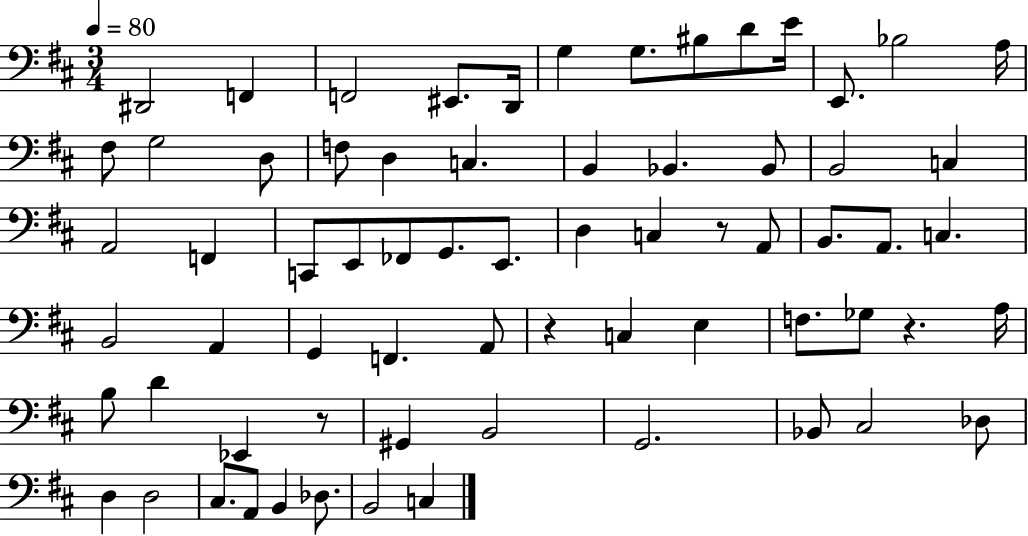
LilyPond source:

{
  \clef bass
  \numericTimeSignature
  \time 3/4
  \key d \major
  \tempo 4 = 80
  dis,2 f,4 | f,2 eis,8. d,16 | g4 g8. bis8 d'8 e'16 | e,8. bes2 a16 | \break fis8 g2 d8 | f8 d4 c4. | b,4 bes,4. bes,8 | b,2 c4 | \break a,2 f,4 | c,8 e,8 fes,8 g,8. e,8. | d4 c4 r8 a,8 | b,8. a,8. c4. | \break b,2 a,4 | g,4 f,4. a,8 | r4 c4 e4 | f8. ges8 r4. a16 | \break b8 d'4 ees,4 r8 | gis,4 b,2 | g,2. | bes,8 cis2 des8 | \break d4 d2 | cis8. a,8 b,4 des8. | b,2 c4 | \bar "|."
}